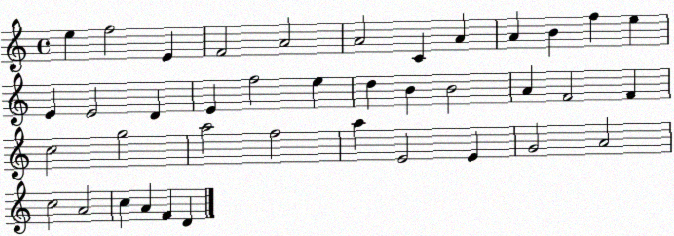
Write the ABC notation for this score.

X:1
T:
M:C
L:1/8
K:C
e2 f4 E2 | F4 A4 | A4 C2 A2 | A2 B2 f2 e2 |
E2 E4 D2 | E2 f4 e2 | d2 B2 B4 | A2 F4 F2 |
c4 g4 | a4 f4 | a2 E4 E2 | G4 A4 |
c4 A4 | c2 A2 F2 D2 |]